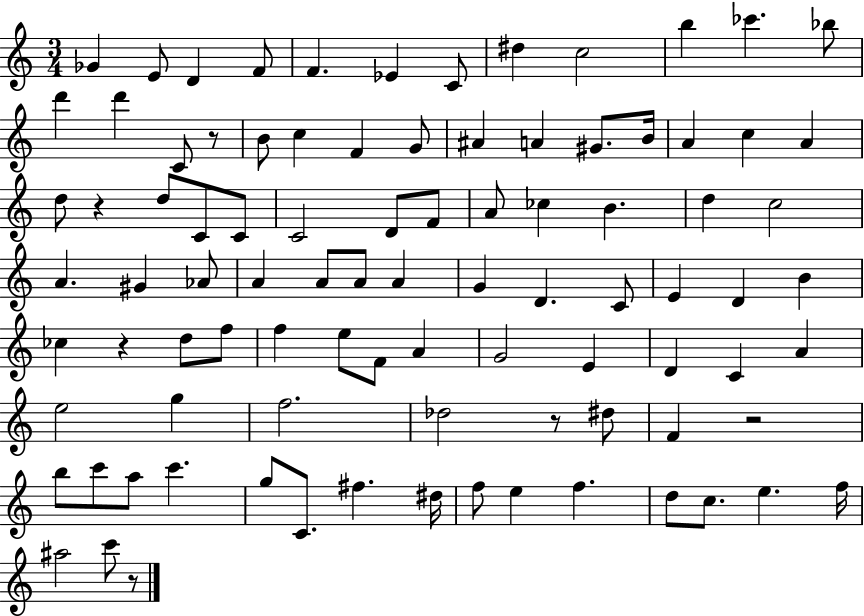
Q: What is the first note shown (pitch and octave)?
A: Gb4